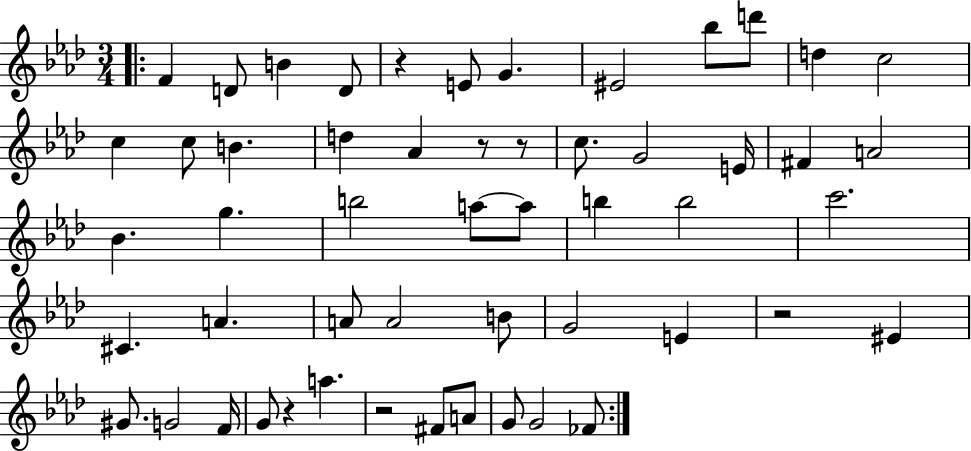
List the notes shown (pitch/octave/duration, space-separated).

F4/q D4/e B4/q D4/e R/q E4/e G4/q. E#4/h Bb5/e D6/e D5/q C5/h C5/q C5/e B4/q. D5/q Ab4/q R/e R/e C5/e. G4/h E4/s F#4/q A4/h Bb4/q. G5/q. B5/h A5/e A5/e B5/q B5/h C6/h. C#4/q. A4/q. A4/e A4/h B4/e G4/h E4/q R/h E#4/q G#4/e. G4/h F4/s G4/e R/q A5/q. R/h F#4/e A4/e G4/e G4/h Fb4/e